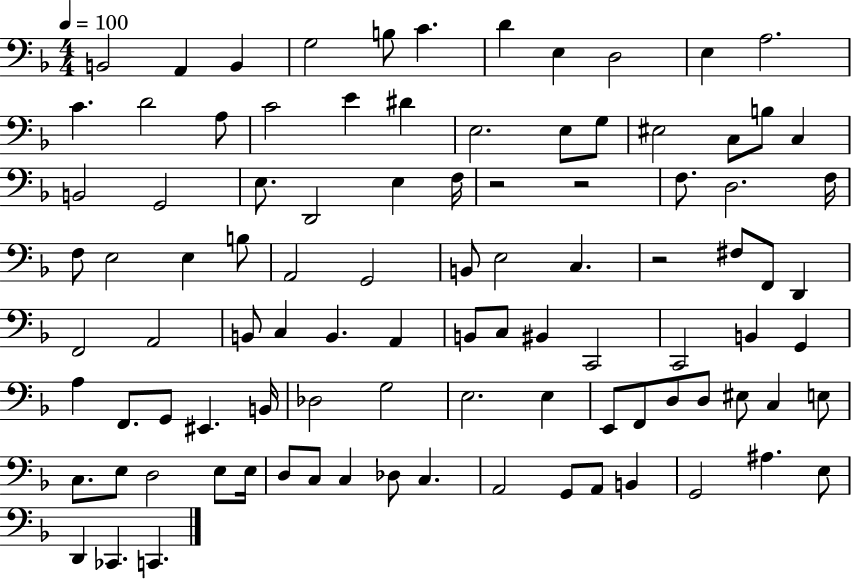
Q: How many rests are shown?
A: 3